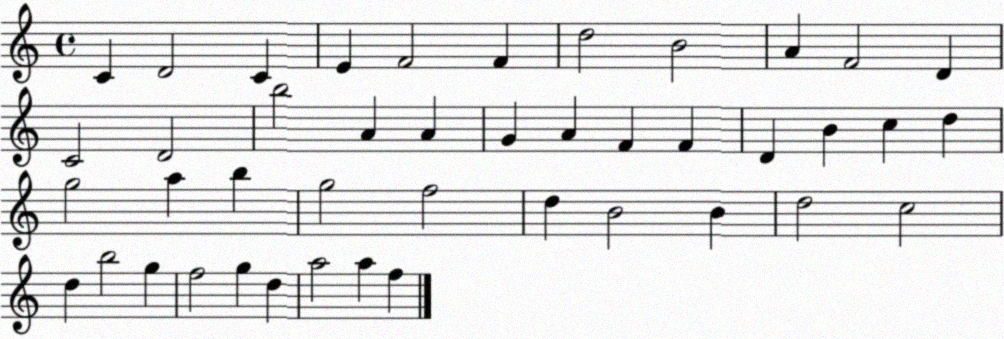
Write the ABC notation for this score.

X:1
T:
M:C
L:1/8
K:C
C2 D4 C2 | E2 F4 F2 | d4 B4 | A2 F4 D2 |
C4 D4 | b4 A2 A2 | G2 A2 F2 F2 | D2 B2 c2 d2 |
g4 a2 b2 | g4 f4 | d2 B4 B2 | d4 c4 |
d2 b4 g2 | f4 g2 d2 | a4 a2 f2 |]